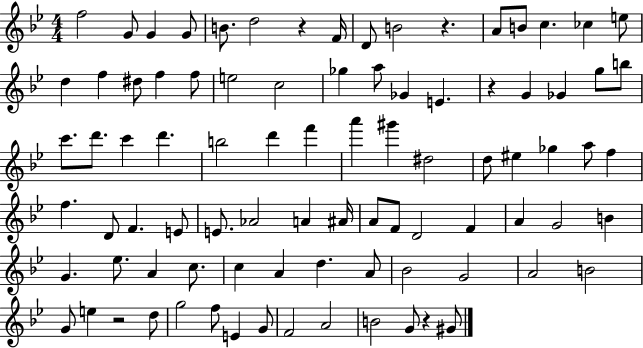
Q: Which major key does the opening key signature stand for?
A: Bb major